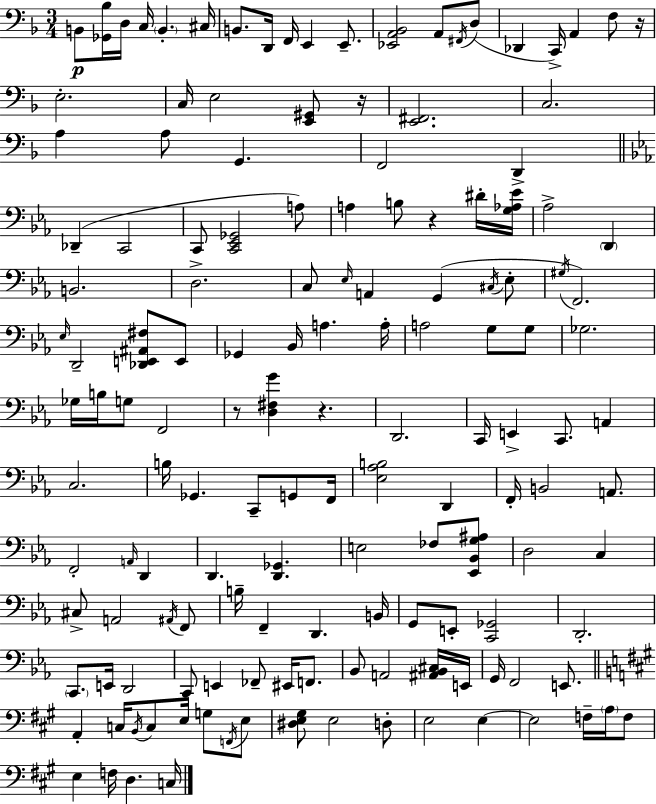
B2/e [Gb2,Bb3]/s D3/s C3/s B2/q. C#3/s B2/e. D2/s F2/s E2/q E2/e. [Eb2,A2,Bb2]/h A2/e {F#2/s} D3/e Db2/q C2/s A2/q F3/e R/s E3/h. C3/s E3/h [E2,G#2]/e R/s [E2,F#2]/h. C3/h. A3/q A3/e G2/q. F2/h D2/q Db2/q C2/h C2/e [C2,Eb2,Gb2]/h A3/e A3/q B3/e R/q D#4/s [G3,Ab3,Eb4]/s Ab3/h D2/q B2/h. D3/h. C3/e {Eb3/s} A2/q G2/q {C#3/s} Eb3/e {G#3/s} F2/h. {Eb3/s} D2/h [Db2,E2,A#2,F#3]/e E2/e Gb2/q Bb2/s A3/q. A3/s A3/h G3/e G3/e Gb3/h. Gb3/s B3/s G3/e F2/h R/e [D3,F#3,G4]/q R/q. D2/h. C2/s E2/q C2/e. A2/q C3/h. B3/s Gb2/q. C2/e G2/e F2/s [Eb3,Ab3,B3]/h D2/q F2/s B2/h A2/e. F2/h {A2/s} D2/q D2/q. [D2,Gb2]/q. E3/h Fb3/e [Eb2,Bb2,G3,A#3]/e D3/h C3/q C#3/e A2/h {A#2/s} F2/e B3/s F2/q D2/q. B2/s G2/e E2/e [C2,Gb2]/h D2/h. C2/e. E2/s D2/h C2/e E2/q Fb2/e E#2/s F2/e. Bb2/e A2/h [A#2,Bb2,C#3]/s E2/s G2/s F2/h E2/e. A2/q C3/s {B2/s} C3/e E3/s G3/e {F2/s} E3/e [D#3,E3,G#3]/e E3/h D3/e E3/h E3/q E3/h F3/s A3/s F3/e E3/q F3/s D3/q. C3/s